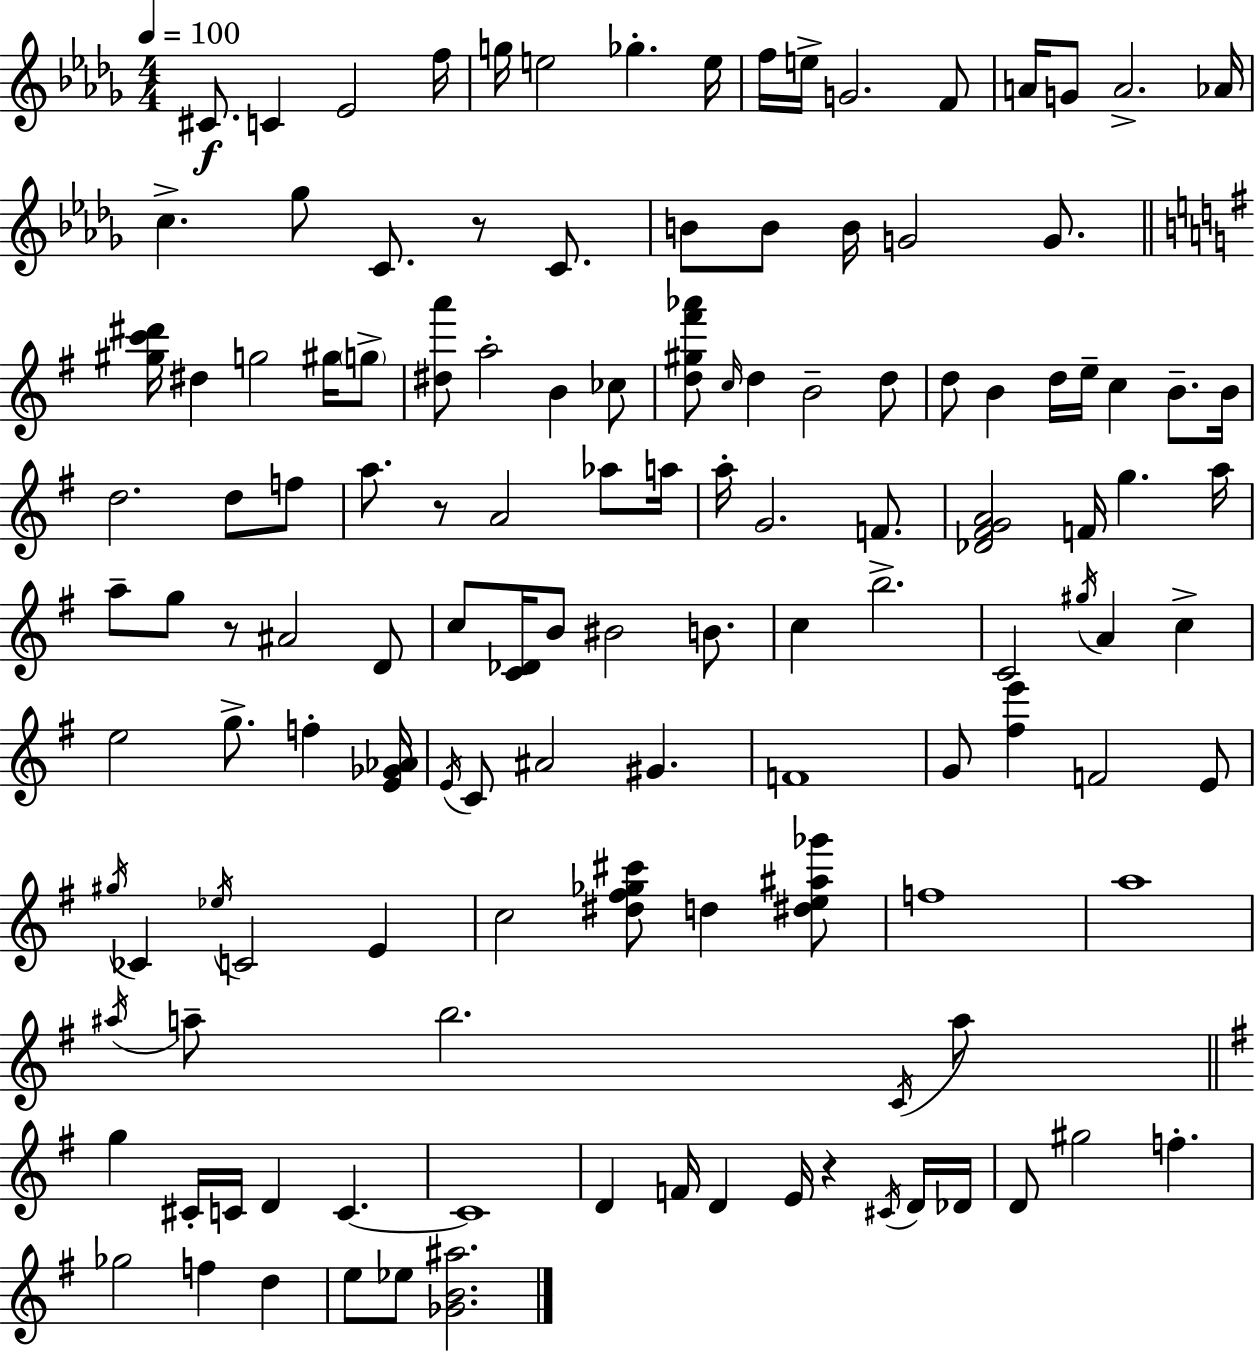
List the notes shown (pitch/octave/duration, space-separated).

C#4/e. C4/q Eb4/h F5/s G5/s E5/h Gb5/q. E5/s F5/s E5/s G4/h. F4/e A4/s G4/e A4/h. Ab4/s C5/q. Gb5/e C4/e. R/e C4/e. B4/e B4/e B4/s G4/h G4/e. [G#5,C6,D#6]/s D#5/q G5/h G#5/s G5/e [D#5,A6]/e A5/h B4/q Cb5/e [D5,G#5,F#6,Ab6]/e {C5/s} D5/q B4/h D5/e D5/e B4/q D5/s E5/s C5/q B4/e. B4/s D5/h. D5/e F5/e A5/e. R/e A4/h Ab5/e A5/s A5/s G4/h. F4/e. [Db4,F#4,G4,A4]/h F4/s G5/q. A5/s A5/e G5/e R/e A#4/h D4/e C5/e [C4,Db4]/s B4/e B#4/h B4/e. C5/q B5/h. C4/h {G#5/s} A4/q C5/q E5/h G5/e. F5/q [E4,Gb4,Ab4]/s {E4/s} C4/e A#4/h G#4/q. F4/w G4/e [F#5,E6]/q F4/h E4/e {G#5/s} Cb4/q {Eb5/s} C4/h E4/q C5/h [D#5,F#5,Gb5,C#6]/e D5/q [D#5,E5,A#5,Gb6]/e F5/w A5/w {A#5/s} A5/e B5/h. {C4/s} A5/e G5/q C#4/s C4/s D4/q C4/q. C4/w D4/q F4/s D4/q E4/s R/q {C#4/s} D4/s Db4/s D4/e G#5/h F5/q. Gb5/h F5/q D5/q E5/e Eb5/e [Gb4,B4,A#5]/h.